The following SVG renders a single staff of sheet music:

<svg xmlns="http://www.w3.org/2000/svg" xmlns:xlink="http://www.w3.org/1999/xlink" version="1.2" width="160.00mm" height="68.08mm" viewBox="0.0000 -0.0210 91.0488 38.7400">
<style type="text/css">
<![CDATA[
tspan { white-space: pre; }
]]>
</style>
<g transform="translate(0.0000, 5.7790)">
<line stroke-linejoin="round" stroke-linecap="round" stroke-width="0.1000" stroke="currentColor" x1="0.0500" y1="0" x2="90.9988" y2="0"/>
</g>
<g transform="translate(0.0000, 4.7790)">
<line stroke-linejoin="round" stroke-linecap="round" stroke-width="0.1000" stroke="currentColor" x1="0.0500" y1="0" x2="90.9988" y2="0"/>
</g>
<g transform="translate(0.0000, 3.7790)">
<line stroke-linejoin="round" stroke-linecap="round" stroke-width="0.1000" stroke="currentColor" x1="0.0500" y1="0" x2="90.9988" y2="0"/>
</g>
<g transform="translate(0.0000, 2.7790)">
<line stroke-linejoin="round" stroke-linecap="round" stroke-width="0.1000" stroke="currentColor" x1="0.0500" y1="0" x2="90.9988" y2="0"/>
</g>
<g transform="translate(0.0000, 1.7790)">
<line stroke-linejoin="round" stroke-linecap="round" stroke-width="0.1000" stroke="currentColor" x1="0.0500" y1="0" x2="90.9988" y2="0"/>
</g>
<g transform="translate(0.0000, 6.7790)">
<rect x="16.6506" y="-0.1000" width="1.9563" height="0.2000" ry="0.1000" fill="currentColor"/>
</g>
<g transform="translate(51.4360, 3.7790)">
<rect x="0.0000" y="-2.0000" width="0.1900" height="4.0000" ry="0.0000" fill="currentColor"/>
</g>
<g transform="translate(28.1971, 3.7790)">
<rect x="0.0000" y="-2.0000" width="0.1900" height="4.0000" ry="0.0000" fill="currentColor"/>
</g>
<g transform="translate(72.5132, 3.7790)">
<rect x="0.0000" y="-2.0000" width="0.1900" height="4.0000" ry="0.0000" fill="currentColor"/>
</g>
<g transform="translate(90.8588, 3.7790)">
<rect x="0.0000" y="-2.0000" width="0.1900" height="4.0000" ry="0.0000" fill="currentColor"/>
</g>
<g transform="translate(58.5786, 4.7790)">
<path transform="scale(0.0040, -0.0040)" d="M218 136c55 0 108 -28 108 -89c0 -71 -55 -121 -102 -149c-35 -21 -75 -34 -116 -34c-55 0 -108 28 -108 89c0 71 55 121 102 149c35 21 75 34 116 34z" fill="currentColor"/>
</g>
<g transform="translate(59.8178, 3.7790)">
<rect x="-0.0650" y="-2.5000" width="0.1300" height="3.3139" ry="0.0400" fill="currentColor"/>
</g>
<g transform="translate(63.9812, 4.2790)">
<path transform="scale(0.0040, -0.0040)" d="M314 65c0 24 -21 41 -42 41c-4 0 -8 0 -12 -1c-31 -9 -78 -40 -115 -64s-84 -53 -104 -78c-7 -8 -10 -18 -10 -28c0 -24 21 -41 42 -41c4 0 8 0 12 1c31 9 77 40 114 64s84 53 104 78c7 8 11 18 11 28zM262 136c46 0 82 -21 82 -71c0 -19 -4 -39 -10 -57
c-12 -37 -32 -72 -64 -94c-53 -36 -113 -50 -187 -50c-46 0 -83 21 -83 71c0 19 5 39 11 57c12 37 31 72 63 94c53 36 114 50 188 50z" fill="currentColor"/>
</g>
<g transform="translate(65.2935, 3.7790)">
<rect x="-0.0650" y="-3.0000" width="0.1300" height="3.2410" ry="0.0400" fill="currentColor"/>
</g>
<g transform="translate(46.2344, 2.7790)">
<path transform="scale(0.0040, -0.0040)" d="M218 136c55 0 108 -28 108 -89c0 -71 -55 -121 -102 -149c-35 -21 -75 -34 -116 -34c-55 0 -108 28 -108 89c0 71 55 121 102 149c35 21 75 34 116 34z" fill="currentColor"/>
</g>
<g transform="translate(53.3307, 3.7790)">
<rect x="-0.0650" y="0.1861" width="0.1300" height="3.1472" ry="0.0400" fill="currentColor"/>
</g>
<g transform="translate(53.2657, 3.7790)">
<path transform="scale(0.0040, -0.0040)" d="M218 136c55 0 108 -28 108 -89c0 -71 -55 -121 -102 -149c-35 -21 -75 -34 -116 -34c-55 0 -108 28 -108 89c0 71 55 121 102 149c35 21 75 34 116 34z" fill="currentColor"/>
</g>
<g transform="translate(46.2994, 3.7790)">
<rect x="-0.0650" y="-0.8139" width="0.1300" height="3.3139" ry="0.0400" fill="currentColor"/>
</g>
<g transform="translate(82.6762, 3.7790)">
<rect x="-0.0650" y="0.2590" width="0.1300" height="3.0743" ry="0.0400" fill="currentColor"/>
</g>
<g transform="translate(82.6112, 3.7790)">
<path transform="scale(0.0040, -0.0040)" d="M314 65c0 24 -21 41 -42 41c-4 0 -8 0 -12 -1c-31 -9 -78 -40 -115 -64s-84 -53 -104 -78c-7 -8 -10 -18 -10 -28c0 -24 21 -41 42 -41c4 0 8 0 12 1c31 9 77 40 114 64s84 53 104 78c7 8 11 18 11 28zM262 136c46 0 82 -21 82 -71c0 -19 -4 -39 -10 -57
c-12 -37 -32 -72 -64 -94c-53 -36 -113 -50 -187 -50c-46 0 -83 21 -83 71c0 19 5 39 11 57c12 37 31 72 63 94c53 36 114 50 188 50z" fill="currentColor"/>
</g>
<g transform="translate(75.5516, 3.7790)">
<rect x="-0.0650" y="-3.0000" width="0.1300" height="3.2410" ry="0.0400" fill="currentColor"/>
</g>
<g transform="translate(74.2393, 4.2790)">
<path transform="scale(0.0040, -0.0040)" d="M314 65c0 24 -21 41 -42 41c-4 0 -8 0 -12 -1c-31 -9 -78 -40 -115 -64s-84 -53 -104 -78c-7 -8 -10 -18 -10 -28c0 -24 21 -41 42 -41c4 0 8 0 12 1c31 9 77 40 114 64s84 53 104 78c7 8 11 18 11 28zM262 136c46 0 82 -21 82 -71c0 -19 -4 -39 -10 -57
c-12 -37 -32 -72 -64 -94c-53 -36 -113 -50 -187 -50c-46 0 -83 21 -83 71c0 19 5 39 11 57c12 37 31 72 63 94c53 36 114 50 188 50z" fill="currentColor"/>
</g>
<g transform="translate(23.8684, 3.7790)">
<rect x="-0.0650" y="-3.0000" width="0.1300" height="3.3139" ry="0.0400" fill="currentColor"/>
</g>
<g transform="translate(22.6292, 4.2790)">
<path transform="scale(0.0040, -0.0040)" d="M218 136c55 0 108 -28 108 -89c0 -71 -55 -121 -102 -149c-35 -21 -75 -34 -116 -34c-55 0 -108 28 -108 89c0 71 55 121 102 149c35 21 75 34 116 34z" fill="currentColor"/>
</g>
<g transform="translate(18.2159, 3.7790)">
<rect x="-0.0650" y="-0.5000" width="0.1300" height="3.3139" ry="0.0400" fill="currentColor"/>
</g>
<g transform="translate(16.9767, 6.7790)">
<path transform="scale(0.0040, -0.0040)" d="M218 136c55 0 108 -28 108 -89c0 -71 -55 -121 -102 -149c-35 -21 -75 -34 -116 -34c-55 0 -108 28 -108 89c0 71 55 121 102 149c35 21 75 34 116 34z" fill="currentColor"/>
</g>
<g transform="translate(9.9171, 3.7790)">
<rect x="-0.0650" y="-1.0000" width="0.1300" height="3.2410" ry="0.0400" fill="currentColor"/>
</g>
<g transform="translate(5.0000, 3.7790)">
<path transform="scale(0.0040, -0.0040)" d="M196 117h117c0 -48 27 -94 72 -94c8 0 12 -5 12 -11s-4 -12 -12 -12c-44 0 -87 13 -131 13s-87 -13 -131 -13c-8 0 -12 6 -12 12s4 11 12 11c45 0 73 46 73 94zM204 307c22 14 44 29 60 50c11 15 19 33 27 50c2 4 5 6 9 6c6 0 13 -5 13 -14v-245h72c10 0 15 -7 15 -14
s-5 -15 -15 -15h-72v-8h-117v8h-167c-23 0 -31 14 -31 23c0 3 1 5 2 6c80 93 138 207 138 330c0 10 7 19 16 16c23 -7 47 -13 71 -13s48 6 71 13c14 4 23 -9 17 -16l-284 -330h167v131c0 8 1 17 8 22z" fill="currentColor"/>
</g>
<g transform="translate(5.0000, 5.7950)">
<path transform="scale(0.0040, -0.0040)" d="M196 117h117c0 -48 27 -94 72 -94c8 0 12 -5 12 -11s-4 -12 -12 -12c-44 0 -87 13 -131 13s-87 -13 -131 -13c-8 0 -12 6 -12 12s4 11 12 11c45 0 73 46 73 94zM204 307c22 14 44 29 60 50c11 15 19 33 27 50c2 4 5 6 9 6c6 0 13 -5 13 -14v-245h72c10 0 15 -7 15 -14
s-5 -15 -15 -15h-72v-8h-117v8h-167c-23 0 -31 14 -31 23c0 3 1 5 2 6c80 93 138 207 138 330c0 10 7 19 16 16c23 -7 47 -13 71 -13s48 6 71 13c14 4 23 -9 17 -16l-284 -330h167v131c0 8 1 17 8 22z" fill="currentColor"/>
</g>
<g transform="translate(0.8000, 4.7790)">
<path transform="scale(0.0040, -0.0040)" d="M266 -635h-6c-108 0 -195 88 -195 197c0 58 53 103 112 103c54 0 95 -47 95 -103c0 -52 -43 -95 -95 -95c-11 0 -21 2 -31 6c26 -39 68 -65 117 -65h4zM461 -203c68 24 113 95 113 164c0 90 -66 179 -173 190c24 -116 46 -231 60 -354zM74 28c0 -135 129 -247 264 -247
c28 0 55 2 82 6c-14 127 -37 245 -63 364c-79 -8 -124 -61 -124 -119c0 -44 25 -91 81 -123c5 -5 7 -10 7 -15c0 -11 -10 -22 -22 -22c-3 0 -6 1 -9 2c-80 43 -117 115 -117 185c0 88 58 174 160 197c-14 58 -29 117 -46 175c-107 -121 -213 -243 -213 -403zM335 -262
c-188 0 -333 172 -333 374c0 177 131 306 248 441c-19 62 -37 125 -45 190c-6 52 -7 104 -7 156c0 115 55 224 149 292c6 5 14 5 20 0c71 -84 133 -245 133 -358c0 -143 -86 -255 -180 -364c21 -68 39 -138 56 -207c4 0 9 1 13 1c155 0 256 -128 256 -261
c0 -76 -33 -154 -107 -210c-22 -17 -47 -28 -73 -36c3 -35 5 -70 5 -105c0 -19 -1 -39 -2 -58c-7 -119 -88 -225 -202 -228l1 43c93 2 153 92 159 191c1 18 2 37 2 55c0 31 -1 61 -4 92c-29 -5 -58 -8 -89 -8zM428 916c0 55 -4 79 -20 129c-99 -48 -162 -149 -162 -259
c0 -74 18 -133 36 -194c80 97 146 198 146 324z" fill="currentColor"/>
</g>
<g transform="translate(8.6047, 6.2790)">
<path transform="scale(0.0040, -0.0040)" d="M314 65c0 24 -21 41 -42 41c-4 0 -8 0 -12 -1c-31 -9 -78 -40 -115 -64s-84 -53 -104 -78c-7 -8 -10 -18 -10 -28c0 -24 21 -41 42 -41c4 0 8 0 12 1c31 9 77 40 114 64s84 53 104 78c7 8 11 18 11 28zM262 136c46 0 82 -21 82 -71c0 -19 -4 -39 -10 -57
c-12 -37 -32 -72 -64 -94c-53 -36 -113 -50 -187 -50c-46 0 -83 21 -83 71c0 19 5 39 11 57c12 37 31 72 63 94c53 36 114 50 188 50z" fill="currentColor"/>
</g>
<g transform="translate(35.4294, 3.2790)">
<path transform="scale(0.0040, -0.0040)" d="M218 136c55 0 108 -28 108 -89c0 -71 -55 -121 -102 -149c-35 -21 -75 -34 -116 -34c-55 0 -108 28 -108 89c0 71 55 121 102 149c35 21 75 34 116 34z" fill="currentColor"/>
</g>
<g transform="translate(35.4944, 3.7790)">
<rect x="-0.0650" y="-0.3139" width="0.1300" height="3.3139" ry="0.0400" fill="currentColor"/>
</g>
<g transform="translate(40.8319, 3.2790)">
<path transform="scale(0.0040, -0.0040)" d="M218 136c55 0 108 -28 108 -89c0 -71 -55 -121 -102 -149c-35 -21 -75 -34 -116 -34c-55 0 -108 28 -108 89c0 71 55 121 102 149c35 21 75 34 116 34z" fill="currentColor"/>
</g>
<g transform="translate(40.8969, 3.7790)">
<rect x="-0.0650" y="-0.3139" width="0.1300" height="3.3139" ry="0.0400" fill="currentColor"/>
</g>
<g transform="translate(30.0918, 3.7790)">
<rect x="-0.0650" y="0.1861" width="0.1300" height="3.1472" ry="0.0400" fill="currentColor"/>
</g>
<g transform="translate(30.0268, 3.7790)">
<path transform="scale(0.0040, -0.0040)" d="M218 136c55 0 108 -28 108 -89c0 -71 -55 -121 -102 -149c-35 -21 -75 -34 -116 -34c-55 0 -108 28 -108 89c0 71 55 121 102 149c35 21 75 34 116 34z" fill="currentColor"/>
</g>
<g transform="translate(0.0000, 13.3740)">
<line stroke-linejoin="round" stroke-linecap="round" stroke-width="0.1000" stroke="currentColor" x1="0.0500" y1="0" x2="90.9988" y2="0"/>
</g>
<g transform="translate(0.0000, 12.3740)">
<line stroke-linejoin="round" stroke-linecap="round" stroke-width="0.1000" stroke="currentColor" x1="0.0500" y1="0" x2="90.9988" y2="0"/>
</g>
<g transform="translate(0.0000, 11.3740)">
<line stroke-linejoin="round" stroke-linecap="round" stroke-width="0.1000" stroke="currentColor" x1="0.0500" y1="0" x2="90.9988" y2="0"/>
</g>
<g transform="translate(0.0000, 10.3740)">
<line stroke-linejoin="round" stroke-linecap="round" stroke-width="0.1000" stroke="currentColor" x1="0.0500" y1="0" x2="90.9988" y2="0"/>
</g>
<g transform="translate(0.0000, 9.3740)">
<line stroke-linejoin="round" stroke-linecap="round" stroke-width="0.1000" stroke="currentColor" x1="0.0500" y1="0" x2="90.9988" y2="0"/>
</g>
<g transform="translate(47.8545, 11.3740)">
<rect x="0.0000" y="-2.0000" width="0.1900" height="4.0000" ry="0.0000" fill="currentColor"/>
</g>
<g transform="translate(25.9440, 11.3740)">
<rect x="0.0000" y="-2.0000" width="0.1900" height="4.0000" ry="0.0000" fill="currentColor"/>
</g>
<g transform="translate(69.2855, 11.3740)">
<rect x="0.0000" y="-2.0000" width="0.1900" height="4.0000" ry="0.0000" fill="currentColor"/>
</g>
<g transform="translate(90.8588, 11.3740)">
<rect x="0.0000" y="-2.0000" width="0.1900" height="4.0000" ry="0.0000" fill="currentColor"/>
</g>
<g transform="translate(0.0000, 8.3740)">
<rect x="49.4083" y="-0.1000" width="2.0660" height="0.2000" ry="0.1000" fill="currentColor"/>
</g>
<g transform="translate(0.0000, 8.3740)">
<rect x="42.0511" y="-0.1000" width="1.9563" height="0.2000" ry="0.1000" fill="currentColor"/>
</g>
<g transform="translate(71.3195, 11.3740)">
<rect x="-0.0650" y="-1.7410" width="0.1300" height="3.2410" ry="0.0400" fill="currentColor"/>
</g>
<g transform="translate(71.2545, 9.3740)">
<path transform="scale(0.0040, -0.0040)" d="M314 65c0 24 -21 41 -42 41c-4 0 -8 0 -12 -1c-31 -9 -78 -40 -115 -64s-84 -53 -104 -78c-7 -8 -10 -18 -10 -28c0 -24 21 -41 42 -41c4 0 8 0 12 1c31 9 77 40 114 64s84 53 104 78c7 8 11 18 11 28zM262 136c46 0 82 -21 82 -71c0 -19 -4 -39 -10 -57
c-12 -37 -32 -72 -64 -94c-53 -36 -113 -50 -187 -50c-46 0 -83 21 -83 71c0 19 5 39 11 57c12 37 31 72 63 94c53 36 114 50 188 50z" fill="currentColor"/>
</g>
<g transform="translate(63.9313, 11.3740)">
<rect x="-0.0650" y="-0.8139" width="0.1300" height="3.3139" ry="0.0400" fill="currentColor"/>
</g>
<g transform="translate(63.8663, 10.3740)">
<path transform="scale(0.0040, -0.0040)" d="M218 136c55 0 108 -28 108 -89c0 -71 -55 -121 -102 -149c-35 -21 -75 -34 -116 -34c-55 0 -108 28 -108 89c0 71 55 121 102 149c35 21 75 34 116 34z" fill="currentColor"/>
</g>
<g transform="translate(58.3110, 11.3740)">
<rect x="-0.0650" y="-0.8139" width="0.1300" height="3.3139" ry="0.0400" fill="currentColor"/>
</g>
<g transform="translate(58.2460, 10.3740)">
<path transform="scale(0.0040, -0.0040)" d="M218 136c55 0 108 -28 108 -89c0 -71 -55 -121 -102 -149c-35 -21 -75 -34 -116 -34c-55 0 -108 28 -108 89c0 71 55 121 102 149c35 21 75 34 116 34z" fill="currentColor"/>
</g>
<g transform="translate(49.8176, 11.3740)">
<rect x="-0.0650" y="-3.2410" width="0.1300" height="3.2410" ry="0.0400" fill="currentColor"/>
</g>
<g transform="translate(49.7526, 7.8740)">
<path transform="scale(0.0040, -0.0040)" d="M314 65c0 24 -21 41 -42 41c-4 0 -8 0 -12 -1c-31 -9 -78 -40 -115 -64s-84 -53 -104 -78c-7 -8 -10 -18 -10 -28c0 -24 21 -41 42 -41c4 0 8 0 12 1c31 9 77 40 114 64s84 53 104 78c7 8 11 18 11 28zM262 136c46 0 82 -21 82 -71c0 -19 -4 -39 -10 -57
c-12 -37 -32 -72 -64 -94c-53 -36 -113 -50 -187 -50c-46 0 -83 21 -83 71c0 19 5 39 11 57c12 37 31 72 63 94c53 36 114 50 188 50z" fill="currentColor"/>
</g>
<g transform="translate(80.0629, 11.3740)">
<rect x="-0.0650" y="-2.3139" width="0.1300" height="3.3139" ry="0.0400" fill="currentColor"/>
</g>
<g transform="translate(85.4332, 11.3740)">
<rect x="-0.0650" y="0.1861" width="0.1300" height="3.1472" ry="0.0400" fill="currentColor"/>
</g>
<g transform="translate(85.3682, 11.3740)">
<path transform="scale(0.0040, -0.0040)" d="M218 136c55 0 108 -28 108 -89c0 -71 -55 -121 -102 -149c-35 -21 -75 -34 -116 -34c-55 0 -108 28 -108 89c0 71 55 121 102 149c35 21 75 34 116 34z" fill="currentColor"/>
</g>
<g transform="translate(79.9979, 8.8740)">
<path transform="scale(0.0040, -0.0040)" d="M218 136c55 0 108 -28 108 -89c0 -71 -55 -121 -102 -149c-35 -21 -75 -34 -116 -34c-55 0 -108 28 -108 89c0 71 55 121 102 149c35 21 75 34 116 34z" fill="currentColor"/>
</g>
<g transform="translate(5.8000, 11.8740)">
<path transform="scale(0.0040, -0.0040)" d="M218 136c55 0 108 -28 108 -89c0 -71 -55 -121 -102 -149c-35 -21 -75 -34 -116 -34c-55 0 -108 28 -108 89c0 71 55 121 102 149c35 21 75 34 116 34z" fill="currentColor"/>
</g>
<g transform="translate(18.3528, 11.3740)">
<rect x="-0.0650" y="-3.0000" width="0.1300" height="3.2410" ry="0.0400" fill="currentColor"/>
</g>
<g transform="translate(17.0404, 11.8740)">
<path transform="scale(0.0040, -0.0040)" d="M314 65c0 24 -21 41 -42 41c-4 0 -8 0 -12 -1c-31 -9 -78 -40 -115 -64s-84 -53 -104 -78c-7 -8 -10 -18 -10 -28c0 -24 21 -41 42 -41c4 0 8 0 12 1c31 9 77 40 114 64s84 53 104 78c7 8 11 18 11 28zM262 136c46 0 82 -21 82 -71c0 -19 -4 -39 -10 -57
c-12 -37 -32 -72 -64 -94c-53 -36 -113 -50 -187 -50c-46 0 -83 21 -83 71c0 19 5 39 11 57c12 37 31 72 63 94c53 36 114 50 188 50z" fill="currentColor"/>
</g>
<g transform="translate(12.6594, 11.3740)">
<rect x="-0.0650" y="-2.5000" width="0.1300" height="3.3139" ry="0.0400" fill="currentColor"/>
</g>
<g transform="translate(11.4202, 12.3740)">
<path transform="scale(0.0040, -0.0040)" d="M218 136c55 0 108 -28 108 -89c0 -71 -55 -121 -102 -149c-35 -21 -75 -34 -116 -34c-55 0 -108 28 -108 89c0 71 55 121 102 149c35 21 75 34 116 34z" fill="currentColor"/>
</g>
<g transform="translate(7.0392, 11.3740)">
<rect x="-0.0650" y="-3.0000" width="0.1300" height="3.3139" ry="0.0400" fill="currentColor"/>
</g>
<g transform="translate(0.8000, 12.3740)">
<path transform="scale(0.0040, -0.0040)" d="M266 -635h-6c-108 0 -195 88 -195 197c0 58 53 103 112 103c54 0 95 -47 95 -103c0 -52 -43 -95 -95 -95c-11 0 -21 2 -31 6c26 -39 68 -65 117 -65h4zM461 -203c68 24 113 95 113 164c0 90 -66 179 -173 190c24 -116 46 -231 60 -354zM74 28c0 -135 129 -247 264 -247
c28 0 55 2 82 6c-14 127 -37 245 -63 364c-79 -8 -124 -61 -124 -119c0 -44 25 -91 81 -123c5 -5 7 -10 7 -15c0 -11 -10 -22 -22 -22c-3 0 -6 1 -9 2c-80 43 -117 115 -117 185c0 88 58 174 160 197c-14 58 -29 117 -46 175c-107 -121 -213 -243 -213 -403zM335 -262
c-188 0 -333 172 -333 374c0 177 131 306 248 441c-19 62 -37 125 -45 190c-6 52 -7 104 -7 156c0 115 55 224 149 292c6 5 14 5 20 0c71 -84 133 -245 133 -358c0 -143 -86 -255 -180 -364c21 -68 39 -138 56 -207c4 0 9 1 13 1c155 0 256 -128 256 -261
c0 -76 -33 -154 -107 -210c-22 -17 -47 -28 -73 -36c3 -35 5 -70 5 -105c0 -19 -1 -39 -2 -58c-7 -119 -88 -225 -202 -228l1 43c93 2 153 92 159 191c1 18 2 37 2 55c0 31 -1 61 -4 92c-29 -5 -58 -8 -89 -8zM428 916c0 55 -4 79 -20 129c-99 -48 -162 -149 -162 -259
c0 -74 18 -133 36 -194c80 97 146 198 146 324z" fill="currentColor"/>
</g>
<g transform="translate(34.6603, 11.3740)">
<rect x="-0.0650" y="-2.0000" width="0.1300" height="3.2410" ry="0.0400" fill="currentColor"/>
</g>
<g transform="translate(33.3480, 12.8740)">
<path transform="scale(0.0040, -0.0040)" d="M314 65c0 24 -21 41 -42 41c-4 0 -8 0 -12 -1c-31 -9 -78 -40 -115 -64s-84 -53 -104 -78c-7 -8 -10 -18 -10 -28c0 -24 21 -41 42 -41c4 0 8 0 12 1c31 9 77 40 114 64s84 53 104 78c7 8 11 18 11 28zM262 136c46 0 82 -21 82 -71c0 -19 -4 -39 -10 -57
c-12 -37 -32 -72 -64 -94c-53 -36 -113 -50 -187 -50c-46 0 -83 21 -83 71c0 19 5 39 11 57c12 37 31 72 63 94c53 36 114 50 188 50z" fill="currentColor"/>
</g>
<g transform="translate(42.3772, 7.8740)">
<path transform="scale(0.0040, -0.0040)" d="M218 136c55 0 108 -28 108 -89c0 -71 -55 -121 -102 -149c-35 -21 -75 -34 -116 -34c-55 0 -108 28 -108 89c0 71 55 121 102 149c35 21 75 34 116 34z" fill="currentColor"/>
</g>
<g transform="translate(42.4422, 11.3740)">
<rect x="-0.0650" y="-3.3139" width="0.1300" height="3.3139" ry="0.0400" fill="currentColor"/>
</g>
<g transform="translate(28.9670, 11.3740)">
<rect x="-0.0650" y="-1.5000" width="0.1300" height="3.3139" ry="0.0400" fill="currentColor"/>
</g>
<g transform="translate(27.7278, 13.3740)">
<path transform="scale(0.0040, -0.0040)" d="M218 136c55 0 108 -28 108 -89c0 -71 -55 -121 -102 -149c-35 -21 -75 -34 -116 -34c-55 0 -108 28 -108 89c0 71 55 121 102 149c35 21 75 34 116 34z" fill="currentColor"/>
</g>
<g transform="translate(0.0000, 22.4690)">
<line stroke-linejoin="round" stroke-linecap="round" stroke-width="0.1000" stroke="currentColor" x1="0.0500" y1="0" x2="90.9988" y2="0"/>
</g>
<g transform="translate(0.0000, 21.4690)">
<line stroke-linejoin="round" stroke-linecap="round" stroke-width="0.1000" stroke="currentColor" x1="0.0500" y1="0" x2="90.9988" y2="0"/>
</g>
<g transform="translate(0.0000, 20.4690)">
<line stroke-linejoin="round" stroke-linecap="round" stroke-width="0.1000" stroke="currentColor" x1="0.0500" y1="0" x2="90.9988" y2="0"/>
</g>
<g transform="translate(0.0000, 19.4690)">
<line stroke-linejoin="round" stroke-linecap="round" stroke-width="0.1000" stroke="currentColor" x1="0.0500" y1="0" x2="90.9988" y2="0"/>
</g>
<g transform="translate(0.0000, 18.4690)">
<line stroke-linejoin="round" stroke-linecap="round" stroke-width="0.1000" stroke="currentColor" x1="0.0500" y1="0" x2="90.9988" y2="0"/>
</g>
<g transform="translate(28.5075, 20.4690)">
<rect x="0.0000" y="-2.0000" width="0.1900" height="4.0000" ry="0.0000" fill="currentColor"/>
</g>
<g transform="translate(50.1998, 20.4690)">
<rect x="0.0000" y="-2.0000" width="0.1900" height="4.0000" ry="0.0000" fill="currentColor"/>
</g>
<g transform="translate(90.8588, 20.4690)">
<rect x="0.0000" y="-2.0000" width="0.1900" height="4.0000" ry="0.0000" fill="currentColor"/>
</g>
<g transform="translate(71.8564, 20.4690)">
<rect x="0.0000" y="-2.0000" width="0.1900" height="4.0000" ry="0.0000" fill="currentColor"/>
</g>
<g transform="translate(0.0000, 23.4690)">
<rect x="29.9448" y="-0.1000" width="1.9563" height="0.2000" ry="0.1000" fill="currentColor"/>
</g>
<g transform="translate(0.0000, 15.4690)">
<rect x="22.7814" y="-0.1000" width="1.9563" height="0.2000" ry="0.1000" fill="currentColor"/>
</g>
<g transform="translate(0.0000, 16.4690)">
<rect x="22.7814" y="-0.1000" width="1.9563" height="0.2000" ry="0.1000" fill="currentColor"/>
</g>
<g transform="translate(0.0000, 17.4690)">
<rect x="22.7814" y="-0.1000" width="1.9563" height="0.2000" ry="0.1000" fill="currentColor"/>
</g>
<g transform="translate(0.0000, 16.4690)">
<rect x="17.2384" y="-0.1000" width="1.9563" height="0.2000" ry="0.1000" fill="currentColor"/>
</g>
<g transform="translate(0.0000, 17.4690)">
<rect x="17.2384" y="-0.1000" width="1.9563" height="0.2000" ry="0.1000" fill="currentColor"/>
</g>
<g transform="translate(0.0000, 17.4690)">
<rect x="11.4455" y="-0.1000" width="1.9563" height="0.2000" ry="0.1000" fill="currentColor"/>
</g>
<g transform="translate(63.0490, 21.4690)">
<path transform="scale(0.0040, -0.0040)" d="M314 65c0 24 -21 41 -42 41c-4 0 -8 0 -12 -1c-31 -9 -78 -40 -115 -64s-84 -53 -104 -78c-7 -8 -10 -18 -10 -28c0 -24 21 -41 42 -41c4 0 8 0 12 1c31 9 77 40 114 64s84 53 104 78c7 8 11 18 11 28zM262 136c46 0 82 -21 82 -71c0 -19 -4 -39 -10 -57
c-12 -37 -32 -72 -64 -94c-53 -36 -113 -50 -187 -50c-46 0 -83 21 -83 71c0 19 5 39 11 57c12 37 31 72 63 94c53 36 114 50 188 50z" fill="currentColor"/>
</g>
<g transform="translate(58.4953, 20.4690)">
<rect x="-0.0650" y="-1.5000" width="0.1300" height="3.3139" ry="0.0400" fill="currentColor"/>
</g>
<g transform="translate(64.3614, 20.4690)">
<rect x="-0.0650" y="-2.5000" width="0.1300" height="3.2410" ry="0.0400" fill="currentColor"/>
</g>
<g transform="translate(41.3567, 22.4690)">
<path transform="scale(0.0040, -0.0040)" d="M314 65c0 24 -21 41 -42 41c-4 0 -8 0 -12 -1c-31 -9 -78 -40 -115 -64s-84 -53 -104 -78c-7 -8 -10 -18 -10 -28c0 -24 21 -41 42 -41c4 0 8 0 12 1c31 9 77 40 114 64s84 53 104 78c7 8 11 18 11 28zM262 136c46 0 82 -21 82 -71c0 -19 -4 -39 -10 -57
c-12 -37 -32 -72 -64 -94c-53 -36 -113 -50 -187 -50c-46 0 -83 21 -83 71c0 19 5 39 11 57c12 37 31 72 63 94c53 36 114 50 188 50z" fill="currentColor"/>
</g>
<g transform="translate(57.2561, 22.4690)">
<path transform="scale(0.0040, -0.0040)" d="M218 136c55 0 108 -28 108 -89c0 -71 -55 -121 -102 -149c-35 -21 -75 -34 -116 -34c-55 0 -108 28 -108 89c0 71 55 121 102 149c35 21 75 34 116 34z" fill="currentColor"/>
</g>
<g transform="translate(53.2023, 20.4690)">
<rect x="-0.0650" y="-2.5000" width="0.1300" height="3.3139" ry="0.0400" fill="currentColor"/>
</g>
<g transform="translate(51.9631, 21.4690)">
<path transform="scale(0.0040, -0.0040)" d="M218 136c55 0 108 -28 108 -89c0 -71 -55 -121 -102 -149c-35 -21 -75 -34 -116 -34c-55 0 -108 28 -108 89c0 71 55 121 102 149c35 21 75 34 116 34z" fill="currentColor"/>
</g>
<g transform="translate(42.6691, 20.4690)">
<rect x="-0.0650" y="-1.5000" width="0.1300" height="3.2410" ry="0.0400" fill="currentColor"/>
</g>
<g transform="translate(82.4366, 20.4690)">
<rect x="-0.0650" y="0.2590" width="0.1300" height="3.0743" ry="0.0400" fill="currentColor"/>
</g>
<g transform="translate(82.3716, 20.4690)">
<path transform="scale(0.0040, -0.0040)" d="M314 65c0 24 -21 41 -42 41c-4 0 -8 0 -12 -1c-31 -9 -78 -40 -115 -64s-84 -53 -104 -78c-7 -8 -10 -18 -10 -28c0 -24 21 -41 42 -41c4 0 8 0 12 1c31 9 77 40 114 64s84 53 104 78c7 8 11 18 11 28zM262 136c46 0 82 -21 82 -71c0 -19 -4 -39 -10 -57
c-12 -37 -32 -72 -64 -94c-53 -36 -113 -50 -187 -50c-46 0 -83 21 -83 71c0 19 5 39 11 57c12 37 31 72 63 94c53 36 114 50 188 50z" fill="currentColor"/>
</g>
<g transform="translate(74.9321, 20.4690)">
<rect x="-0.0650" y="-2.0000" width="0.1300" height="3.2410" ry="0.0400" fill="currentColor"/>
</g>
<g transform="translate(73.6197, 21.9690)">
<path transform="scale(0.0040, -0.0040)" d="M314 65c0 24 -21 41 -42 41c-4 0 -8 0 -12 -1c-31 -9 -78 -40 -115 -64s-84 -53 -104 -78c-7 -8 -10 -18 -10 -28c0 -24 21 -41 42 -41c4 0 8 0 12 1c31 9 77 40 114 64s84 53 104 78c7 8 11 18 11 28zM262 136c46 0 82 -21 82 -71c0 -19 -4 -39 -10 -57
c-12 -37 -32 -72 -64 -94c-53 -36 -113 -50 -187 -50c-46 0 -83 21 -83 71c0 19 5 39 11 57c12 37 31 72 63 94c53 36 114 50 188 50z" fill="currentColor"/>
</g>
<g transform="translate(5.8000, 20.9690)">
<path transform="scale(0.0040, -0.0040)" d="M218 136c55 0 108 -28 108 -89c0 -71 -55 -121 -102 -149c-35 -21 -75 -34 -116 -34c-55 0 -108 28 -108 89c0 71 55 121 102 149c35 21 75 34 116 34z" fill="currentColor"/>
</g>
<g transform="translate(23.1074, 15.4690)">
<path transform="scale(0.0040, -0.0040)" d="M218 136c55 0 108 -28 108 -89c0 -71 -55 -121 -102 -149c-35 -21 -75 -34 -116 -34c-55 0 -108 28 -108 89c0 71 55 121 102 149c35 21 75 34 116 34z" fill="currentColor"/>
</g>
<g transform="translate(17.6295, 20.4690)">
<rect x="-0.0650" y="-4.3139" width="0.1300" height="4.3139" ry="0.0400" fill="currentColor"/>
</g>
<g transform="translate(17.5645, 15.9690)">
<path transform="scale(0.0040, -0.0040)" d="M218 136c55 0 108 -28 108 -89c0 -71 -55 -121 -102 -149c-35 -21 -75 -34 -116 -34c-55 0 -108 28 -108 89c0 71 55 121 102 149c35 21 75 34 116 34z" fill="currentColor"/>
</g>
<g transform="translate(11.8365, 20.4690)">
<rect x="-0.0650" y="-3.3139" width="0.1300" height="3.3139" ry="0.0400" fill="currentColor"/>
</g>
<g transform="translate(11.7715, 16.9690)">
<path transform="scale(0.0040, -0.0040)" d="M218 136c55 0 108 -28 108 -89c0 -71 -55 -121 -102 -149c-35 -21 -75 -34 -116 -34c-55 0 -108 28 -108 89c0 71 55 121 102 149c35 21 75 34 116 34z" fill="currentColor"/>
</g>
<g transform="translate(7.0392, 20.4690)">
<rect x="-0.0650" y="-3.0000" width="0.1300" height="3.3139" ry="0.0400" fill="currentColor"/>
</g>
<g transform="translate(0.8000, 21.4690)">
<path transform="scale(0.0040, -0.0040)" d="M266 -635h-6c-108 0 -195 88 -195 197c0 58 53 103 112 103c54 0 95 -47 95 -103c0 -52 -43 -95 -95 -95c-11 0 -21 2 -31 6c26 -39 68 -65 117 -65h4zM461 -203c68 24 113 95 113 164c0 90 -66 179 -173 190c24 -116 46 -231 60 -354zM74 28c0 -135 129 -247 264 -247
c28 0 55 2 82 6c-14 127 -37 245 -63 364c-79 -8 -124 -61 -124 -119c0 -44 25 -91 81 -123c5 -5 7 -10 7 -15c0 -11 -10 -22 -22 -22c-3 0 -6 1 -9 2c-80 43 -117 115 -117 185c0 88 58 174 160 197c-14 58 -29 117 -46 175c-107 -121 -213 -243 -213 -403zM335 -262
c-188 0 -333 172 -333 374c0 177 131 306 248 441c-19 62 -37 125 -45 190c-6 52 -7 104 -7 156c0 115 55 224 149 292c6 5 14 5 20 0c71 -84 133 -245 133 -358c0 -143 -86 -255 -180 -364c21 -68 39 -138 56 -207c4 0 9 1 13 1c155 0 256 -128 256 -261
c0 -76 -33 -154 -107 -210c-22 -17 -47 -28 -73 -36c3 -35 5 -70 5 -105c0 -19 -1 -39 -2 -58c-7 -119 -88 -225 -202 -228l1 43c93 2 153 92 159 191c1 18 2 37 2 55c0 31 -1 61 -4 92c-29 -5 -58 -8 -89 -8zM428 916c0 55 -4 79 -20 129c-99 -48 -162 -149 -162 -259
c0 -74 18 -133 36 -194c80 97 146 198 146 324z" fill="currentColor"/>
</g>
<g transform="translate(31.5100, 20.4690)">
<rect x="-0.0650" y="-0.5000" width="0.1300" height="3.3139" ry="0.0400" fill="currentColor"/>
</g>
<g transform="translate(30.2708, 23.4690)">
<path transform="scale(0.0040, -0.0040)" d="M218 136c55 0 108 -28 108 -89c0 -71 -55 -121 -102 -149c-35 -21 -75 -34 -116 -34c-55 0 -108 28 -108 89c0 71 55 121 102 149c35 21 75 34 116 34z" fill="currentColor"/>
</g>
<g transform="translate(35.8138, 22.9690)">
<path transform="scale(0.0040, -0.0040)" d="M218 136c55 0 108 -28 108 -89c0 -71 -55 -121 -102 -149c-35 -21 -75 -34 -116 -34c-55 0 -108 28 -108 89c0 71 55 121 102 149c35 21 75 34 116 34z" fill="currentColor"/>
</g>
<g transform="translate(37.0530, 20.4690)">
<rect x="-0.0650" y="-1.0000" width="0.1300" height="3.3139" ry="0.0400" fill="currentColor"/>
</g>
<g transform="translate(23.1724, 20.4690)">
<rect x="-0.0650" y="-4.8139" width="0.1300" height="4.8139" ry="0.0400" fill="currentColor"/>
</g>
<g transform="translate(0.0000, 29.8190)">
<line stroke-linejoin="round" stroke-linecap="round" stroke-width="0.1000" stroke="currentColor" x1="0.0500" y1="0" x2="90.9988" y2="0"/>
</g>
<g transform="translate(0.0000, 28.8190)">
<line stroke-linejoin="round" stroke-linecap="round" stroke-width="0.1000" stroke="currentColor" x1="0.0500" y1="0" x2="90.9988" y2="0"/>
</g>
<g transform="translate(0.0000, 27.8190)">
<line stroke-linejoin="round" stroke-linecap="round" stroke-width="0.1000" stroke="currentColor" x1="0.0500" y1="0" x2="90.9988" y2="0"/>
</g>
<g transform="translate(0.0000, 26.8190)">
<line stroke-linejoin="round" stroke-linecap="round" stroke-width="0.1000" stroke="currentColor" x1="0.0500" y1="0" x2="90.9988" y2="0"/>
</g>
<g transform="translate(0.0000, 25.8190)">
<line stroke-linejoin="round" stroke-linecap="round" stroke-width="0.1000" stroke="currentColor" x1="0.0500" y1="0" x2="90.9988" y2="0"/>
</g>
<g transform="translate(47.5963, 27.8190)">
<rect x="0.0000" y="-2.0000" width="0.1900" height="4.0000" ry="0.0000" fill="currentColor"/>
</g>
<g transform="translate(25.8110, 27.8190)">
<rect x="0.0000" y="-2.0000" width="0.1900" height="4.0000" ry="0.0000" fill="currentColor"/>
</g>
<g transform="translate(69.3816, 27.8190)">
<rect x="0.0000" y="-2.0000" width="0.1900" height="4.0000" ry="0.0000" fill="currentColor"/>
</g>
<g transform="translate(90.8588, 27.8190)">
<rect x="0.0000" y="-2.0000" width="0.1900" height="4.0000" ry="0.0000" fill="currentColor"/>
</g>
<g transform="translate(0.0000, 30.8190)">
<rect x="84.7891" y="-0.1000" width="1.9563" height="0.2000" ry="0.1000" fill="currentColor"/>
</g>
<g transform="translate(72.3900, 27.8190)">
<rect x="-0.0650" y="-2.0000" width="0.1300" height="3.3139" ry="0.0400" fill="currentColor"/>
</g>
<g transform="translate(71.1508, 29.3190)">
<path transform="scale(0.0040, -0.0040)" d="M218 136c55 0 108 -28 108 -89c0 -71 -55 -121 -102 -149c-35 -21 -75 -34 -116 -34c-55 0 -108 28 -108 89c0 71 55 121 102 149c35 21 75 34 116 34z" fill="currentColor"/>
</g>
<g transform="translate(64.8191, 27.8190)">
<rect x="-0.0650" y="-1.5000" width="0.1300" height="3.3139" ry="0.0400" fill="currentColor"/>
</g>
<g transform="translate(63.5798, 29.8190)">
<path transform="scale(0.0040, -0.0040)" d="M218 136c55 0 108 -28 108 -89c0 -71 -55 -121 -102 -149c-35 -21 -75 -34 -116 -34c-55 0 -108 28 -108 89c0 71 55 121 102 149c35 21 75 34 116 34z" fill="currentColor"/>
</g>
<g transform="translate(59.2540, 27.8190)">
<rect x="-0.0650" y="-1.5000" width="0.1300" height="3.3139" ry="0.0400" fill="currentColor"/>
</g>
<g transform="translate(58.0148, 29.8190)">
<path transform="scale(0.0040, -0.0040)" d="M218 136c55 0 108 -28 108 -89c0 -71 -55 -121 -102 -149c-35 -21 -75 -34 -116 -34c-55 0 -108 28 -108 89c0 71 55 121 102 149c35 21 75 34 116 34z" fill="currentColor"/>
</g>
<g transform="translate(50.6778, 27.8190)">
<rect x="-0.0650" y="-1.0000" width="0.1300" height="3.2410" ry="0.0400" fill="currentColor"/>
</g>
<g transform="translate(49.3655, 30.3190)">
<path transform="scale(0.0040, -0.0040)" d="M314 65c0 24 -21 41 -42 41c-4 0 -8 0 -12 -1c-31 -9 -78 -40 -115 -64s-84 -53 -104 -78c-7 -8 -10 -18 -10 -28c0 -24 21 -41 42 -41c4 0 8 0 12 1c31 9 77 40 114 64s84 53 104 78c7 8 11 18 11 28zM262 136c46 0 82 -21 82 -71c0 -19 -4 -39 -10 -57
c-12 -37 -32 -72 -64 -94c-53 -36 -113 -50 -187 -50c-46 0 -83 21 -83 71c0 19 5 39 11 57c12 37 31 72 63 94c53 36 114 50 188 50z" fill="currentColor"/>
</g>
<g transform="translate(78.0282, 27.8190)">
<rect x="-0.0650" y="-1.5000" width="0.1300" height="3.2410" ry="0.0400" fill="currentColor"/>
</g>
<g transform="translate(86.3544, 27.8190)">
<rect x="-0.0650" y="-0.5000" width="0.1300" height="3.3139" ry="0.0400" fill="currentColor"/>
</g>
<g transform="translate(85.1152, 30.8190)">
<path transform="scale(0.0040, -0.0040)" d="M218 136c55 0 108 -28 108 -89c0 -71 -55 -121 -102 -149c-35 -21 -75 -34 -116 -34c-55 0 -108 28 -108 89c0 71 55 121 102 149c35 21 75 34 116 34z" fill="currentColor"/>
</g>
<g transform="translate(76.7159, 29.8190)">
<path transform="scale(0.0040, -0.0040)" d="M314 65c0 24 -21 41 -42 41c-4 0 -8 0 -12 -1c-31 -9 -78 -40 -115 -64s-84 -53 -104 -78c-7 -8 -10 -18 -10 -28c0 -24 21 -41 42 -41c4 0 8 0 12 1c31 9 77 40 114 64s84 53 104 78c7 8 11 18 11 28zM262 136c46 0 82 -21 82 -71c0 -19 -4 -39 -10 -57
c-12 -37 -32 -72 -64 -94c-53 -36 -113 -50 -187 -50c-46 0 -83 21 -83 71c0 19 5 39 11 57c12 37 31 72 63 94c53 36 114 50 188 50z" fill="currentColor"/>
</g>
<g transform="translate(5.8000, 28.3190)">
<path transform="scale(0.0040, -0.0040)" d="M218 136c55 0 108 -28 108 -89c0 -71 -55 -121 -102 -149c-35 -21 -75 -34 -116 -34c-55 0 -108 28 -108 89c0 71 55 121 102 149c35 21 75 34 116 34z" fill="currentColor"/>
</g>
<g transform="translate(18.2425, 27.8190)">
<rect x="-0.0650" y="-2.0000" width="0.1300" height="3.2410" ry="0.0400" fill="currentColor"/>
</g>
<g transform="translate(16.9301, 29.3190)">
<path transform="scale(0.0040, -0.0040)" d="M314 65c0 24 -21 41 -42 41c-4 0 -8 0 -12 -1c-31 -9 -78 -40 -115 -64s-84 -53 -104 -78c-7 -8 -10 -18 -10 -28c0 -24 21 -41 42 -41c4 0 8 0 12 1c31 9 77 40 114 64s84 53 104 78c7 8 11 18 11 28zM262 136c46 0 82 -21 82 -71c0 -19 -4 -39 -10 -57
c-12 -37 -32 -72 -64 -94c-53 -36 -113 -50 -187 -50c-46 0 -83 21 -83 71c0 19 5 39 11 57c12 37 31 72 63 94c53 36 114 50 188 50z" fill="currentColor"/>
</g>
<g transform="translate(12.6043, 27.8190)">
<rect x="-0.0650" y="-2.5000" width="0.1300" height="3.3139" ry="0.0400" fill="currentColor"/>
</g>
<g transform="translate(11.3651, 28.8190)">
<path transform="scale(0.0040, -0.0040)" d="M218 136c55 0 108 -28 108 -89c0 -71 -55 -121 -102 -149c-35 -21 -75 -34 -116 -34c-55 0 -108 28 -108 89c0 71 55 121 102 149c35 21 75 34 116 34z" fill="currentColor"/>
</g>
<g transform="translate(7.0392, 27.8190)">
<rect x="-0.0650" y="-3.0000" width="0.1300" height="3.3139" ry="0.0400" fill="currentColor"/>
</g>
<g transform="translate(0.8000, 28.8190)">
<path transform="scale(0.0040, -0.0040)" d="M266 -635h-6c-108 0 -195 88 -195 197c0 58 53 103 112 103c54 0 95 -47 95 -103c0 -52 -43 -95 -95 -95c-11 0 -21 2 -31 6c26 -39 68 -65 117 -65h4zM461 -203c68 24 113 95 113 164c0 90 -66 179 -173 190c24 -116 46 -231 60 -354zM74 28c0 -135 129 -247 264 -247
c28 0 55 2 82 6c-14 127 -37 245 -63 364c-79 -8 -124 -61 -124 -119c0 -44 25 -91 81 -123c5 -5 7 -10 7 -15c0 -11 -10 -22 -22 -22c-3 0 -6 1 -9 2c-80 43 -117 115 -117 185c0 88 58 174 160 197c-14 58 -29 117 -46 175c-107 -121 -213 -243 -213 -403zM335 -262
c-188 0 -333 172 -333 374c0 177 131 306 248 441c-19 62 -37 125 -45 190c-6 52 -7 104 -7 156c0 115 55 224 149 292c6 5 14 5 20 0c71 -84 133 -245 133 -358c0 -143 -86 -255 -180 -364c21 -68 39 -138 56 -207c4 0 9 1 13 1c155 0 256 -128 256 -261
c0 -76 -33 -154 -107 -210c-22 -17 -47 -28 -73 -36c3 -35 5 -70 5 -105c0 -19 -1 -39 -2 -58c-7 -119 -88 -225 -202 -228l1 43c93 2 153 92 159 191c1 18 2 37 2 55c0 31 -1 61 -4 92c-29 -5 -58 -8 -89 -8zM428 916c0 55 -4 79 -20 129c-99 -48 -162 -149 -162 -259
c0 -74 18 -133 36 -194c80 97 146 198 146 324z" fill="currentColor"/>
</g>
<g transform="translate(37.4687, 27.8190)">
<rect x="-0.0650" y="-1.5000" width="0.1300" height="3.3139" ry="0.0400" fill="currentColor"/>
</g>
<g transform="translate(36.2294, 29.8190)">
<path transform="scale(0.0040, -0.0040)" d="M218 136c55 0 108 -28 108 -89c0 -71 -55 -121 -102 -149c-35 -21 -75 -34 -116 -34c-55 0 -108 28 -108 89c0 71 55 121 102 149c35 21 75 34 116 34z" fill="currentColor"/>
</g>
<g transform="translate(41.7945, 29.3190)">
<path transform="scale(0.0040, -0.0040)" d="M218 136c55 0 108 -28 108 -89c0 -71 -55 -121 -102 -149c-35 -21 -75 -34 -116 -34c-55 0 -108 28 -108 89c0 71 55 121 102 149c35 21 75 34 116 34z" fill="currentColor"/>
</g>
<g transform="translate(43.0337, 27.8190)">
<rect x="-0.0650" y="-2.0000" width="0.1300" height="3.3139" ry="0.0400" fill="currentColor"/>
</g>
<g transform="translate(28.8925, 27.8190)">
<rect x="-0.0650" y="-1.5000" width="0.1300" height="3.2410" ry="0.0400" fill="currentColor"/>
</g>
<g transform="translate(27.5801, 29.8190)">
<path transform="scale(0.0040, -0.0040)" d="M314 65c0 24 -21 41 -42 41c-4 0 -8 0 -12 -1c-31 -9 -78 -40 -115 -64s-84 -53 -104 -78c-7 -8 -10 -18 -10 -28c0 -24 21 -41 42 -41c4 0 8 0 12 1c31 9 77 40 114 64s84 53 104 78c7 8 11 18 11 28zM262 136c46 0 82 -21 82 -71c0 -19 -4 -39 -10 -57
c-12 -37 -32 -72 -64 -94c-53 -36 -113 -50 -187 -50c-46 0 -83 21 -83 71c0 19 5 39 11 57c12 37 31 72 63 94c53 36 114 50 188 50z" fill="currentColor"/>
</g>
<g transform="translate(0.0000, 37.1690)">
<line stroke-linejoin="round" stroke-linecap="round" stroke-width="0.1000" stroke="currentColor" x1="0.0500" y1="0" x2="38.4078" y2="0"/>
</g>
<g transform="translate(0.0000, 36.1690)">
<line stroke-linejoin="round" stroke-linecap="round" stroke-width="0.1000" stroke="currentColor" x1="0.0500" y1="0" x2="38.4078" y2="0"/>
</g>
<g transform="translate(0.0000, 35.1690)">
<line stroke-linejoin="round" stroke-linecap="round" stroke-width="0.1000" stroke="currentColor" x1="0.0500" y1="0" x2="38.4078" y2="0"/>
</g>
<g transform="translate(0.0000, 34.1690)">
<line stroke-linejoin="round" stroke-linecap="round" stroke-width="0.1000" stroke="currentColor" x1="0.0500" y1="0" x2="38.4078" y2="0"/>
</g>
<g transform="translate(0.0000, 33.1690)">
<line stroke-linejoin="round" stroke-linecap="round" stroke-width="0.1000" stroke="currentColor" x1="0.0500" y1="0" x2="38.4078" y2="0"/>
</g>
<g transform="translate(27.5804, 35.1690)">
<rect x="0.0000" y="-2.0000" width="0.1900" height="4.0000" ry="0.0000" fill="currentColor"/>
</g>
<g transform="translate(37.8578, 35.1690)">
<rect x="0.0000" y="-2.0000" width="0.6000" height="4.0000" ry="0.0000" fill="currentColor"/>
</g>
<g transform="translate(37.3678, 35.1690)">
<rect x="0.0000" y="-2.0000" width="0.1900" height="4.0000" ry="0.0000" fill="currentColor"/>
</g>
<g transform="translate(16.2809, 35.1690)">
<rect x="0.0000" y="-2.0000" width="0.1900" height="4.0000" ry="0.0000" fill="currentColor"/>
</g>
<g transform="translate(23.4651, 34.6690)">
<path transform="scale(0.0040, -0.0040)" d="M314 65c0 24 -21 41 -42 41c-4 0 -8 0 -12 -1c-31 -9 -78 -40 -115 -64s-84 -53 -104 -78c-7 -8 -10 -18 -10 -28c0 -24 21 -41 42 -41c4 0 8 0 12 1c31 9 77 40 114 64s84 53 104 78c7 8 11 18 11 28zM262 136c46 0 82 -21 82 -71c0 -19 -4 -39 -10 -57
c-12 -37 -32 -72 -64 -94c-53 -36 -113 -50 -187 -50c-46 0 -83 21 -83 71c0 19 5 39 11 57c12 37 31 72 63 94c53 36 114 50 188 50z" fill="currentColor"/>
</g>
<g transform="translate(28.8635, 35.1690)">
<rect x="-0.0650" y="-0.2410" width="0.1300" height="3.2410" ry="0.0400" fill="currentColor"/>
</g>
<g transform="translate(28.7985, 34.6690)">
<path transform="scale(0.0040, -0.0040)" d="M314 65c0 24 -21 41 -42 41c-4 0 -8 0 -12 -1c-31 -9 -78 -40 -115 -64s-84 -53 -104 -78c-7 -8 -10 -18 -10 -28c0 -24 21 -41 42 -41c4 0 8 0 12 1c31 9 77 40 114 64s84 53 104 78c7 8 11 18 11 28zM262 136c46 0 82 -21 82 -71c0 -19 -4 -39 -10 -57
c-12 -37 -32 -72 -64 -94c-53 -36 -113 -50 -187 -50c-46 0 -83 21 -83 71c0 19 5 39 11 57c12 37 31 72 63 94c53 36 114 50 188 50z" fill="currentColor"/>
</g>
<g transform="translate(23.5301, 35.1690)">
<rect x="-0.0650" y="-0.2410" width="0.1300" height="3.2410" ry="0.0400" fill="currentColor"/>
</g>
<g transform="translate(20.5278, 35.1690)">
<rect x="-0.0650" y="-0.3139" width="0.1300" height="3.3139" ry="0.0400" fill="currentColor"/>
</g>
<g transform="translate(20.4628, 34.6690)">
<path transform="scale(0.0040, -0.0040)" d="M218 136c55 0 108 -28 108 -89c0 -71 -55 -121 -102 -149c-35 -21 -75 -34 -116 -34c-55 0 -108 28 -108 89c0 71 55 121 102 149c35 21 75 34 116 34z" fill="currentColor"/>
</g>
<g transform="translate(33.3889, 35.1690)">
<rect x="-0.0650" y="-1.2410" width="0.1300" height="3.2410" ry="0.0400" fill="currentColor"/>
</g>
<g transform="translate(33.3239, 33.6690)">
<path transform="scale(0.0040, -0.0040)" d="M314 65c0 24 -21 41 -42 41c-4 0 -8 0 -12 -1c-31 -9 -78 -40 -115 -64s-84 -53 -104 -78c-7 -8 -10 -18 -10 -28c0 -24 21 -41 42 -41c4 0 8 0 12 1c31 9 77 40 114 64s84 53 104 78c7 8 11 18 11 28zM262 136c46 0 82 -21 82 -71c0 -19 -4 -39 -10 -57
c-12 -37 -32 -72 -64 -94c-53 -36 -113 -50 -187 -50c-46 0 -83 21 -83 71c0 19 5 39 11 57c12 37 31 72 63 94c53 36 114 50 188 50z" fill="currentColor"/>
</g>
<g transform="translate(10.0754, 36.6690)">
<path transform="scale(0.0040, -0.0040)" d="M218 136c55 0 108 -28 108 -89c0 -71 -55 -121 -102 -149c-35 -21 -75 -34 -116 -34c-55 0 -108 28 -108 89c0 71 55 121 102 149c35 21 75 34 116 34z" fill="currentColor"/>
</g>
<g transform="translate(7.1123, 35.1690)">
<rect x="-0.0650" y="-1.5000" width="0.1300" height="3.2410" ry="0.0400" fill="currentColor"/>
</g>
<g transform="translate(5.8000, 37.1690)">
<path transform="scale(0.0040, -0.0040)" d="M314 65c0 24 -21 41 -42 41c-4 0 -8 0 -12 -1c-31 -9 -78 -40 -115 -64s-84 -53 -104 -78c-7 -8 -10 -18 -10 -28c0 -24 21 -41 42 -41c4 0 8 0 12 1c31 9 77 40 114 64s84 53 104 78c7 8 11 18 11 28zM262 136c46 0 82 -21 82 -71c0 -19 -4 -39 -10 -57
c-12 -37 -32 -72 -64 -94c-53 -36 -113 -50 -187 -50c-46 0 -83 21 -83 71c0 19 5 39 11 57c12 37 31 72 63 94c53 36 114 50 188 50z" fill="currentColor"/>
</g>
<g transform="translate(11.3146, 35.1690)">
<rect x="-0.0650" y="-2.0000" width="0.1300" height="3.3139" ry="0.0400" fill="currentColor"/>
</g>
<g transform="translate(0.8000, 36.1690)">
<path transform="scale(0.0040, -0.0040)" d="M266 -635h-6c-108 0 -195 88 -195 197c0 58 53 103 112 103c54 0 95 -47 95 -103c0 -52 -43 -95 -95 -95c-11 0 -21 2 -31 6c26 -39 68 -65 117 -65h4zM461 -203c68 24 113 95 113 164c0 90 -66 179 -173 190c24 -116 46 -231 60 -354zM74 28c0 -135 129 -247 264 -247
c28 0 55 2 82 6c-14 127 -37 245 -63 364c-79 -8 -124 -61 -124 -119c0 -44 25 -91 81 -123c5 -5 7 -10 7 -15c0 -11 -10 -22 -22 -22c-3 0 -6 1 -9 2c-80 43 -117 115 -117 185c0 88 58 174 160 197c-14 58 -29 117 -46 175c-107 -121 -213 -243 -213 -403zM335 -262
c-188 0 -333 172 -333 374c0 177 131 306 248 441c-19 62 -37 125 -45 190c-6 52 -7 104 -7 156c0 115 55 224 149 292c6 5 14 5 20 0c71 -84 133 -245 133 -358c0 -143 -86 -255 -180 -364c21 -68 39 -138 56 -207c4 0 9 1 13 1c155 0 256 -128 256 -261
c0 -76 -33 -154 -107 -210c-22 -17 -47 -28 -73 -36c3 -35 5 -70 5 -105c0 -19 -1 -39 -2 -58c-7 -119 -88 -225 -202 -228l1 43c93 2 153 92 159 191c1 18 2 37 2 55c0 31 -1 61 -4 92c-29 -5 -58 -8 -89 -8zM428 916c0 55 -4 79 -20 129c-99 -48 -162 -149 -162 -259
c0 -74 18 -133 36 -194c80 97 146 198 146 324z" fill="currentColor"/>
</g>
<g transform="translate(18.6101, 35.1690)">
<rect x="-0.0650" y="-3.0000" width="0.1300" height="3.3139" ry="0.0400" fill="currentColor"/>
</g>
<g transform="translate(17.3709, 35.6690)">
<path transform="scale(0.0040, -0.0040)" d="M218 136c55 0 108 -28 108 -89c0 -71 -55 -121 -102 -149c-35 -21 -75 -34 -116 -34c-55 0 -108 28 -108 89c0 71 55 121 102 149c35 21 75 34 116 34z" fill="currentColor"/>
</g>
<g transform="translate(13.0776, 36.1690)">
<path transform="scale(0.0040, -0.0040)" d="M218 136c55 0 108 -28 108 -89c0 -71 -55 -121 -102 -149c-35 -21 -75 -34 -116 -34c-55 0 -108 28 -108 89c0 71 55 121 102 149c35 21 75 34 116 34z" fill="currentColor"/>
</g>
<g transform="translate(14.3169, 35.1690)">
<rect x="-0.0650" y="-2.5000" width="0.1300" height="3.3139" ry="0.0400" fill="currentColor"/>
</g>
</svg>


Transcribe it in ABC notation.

X:1
T:
M:4/4
L:1/8
K:C
D4 C2 A2 | B2 c2 c2 d2 | B2 G2 A4 | A4 B4 |
A2 G2 A4 | E2 F4 b2 | b4 d2 d2 | f4 g2 B2 |
A2 b2 d'2 e'2 | C2 D2 E4 | G2 E2 G4 | F4 B4 |
A2 G2 F4 | E4 E2 F2 | D4 E2 E2 | F2 E4 C2 |
E4 F2 G2 | A2 c2 c4 | c4 e4 |]